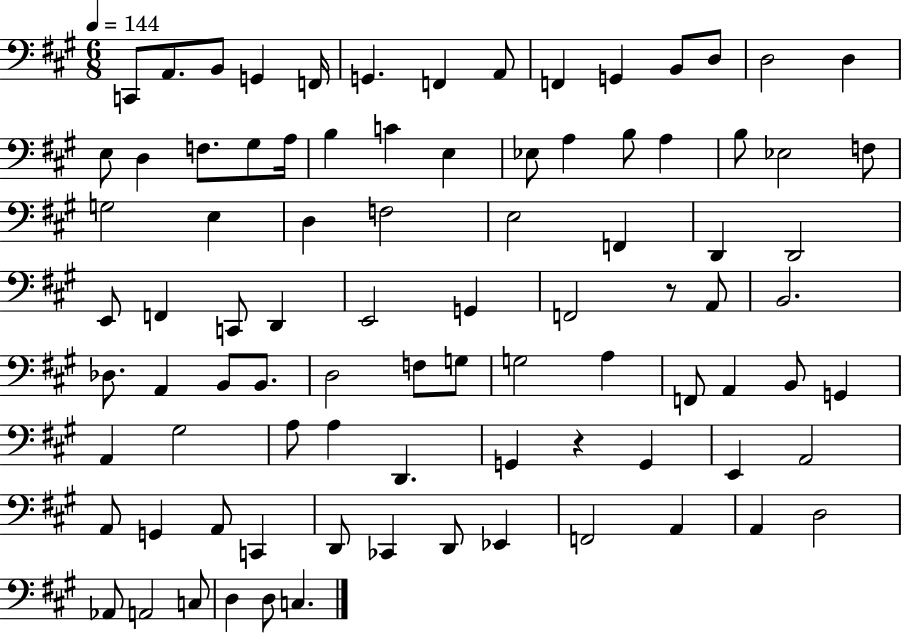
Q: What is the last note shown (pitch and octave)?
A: C3